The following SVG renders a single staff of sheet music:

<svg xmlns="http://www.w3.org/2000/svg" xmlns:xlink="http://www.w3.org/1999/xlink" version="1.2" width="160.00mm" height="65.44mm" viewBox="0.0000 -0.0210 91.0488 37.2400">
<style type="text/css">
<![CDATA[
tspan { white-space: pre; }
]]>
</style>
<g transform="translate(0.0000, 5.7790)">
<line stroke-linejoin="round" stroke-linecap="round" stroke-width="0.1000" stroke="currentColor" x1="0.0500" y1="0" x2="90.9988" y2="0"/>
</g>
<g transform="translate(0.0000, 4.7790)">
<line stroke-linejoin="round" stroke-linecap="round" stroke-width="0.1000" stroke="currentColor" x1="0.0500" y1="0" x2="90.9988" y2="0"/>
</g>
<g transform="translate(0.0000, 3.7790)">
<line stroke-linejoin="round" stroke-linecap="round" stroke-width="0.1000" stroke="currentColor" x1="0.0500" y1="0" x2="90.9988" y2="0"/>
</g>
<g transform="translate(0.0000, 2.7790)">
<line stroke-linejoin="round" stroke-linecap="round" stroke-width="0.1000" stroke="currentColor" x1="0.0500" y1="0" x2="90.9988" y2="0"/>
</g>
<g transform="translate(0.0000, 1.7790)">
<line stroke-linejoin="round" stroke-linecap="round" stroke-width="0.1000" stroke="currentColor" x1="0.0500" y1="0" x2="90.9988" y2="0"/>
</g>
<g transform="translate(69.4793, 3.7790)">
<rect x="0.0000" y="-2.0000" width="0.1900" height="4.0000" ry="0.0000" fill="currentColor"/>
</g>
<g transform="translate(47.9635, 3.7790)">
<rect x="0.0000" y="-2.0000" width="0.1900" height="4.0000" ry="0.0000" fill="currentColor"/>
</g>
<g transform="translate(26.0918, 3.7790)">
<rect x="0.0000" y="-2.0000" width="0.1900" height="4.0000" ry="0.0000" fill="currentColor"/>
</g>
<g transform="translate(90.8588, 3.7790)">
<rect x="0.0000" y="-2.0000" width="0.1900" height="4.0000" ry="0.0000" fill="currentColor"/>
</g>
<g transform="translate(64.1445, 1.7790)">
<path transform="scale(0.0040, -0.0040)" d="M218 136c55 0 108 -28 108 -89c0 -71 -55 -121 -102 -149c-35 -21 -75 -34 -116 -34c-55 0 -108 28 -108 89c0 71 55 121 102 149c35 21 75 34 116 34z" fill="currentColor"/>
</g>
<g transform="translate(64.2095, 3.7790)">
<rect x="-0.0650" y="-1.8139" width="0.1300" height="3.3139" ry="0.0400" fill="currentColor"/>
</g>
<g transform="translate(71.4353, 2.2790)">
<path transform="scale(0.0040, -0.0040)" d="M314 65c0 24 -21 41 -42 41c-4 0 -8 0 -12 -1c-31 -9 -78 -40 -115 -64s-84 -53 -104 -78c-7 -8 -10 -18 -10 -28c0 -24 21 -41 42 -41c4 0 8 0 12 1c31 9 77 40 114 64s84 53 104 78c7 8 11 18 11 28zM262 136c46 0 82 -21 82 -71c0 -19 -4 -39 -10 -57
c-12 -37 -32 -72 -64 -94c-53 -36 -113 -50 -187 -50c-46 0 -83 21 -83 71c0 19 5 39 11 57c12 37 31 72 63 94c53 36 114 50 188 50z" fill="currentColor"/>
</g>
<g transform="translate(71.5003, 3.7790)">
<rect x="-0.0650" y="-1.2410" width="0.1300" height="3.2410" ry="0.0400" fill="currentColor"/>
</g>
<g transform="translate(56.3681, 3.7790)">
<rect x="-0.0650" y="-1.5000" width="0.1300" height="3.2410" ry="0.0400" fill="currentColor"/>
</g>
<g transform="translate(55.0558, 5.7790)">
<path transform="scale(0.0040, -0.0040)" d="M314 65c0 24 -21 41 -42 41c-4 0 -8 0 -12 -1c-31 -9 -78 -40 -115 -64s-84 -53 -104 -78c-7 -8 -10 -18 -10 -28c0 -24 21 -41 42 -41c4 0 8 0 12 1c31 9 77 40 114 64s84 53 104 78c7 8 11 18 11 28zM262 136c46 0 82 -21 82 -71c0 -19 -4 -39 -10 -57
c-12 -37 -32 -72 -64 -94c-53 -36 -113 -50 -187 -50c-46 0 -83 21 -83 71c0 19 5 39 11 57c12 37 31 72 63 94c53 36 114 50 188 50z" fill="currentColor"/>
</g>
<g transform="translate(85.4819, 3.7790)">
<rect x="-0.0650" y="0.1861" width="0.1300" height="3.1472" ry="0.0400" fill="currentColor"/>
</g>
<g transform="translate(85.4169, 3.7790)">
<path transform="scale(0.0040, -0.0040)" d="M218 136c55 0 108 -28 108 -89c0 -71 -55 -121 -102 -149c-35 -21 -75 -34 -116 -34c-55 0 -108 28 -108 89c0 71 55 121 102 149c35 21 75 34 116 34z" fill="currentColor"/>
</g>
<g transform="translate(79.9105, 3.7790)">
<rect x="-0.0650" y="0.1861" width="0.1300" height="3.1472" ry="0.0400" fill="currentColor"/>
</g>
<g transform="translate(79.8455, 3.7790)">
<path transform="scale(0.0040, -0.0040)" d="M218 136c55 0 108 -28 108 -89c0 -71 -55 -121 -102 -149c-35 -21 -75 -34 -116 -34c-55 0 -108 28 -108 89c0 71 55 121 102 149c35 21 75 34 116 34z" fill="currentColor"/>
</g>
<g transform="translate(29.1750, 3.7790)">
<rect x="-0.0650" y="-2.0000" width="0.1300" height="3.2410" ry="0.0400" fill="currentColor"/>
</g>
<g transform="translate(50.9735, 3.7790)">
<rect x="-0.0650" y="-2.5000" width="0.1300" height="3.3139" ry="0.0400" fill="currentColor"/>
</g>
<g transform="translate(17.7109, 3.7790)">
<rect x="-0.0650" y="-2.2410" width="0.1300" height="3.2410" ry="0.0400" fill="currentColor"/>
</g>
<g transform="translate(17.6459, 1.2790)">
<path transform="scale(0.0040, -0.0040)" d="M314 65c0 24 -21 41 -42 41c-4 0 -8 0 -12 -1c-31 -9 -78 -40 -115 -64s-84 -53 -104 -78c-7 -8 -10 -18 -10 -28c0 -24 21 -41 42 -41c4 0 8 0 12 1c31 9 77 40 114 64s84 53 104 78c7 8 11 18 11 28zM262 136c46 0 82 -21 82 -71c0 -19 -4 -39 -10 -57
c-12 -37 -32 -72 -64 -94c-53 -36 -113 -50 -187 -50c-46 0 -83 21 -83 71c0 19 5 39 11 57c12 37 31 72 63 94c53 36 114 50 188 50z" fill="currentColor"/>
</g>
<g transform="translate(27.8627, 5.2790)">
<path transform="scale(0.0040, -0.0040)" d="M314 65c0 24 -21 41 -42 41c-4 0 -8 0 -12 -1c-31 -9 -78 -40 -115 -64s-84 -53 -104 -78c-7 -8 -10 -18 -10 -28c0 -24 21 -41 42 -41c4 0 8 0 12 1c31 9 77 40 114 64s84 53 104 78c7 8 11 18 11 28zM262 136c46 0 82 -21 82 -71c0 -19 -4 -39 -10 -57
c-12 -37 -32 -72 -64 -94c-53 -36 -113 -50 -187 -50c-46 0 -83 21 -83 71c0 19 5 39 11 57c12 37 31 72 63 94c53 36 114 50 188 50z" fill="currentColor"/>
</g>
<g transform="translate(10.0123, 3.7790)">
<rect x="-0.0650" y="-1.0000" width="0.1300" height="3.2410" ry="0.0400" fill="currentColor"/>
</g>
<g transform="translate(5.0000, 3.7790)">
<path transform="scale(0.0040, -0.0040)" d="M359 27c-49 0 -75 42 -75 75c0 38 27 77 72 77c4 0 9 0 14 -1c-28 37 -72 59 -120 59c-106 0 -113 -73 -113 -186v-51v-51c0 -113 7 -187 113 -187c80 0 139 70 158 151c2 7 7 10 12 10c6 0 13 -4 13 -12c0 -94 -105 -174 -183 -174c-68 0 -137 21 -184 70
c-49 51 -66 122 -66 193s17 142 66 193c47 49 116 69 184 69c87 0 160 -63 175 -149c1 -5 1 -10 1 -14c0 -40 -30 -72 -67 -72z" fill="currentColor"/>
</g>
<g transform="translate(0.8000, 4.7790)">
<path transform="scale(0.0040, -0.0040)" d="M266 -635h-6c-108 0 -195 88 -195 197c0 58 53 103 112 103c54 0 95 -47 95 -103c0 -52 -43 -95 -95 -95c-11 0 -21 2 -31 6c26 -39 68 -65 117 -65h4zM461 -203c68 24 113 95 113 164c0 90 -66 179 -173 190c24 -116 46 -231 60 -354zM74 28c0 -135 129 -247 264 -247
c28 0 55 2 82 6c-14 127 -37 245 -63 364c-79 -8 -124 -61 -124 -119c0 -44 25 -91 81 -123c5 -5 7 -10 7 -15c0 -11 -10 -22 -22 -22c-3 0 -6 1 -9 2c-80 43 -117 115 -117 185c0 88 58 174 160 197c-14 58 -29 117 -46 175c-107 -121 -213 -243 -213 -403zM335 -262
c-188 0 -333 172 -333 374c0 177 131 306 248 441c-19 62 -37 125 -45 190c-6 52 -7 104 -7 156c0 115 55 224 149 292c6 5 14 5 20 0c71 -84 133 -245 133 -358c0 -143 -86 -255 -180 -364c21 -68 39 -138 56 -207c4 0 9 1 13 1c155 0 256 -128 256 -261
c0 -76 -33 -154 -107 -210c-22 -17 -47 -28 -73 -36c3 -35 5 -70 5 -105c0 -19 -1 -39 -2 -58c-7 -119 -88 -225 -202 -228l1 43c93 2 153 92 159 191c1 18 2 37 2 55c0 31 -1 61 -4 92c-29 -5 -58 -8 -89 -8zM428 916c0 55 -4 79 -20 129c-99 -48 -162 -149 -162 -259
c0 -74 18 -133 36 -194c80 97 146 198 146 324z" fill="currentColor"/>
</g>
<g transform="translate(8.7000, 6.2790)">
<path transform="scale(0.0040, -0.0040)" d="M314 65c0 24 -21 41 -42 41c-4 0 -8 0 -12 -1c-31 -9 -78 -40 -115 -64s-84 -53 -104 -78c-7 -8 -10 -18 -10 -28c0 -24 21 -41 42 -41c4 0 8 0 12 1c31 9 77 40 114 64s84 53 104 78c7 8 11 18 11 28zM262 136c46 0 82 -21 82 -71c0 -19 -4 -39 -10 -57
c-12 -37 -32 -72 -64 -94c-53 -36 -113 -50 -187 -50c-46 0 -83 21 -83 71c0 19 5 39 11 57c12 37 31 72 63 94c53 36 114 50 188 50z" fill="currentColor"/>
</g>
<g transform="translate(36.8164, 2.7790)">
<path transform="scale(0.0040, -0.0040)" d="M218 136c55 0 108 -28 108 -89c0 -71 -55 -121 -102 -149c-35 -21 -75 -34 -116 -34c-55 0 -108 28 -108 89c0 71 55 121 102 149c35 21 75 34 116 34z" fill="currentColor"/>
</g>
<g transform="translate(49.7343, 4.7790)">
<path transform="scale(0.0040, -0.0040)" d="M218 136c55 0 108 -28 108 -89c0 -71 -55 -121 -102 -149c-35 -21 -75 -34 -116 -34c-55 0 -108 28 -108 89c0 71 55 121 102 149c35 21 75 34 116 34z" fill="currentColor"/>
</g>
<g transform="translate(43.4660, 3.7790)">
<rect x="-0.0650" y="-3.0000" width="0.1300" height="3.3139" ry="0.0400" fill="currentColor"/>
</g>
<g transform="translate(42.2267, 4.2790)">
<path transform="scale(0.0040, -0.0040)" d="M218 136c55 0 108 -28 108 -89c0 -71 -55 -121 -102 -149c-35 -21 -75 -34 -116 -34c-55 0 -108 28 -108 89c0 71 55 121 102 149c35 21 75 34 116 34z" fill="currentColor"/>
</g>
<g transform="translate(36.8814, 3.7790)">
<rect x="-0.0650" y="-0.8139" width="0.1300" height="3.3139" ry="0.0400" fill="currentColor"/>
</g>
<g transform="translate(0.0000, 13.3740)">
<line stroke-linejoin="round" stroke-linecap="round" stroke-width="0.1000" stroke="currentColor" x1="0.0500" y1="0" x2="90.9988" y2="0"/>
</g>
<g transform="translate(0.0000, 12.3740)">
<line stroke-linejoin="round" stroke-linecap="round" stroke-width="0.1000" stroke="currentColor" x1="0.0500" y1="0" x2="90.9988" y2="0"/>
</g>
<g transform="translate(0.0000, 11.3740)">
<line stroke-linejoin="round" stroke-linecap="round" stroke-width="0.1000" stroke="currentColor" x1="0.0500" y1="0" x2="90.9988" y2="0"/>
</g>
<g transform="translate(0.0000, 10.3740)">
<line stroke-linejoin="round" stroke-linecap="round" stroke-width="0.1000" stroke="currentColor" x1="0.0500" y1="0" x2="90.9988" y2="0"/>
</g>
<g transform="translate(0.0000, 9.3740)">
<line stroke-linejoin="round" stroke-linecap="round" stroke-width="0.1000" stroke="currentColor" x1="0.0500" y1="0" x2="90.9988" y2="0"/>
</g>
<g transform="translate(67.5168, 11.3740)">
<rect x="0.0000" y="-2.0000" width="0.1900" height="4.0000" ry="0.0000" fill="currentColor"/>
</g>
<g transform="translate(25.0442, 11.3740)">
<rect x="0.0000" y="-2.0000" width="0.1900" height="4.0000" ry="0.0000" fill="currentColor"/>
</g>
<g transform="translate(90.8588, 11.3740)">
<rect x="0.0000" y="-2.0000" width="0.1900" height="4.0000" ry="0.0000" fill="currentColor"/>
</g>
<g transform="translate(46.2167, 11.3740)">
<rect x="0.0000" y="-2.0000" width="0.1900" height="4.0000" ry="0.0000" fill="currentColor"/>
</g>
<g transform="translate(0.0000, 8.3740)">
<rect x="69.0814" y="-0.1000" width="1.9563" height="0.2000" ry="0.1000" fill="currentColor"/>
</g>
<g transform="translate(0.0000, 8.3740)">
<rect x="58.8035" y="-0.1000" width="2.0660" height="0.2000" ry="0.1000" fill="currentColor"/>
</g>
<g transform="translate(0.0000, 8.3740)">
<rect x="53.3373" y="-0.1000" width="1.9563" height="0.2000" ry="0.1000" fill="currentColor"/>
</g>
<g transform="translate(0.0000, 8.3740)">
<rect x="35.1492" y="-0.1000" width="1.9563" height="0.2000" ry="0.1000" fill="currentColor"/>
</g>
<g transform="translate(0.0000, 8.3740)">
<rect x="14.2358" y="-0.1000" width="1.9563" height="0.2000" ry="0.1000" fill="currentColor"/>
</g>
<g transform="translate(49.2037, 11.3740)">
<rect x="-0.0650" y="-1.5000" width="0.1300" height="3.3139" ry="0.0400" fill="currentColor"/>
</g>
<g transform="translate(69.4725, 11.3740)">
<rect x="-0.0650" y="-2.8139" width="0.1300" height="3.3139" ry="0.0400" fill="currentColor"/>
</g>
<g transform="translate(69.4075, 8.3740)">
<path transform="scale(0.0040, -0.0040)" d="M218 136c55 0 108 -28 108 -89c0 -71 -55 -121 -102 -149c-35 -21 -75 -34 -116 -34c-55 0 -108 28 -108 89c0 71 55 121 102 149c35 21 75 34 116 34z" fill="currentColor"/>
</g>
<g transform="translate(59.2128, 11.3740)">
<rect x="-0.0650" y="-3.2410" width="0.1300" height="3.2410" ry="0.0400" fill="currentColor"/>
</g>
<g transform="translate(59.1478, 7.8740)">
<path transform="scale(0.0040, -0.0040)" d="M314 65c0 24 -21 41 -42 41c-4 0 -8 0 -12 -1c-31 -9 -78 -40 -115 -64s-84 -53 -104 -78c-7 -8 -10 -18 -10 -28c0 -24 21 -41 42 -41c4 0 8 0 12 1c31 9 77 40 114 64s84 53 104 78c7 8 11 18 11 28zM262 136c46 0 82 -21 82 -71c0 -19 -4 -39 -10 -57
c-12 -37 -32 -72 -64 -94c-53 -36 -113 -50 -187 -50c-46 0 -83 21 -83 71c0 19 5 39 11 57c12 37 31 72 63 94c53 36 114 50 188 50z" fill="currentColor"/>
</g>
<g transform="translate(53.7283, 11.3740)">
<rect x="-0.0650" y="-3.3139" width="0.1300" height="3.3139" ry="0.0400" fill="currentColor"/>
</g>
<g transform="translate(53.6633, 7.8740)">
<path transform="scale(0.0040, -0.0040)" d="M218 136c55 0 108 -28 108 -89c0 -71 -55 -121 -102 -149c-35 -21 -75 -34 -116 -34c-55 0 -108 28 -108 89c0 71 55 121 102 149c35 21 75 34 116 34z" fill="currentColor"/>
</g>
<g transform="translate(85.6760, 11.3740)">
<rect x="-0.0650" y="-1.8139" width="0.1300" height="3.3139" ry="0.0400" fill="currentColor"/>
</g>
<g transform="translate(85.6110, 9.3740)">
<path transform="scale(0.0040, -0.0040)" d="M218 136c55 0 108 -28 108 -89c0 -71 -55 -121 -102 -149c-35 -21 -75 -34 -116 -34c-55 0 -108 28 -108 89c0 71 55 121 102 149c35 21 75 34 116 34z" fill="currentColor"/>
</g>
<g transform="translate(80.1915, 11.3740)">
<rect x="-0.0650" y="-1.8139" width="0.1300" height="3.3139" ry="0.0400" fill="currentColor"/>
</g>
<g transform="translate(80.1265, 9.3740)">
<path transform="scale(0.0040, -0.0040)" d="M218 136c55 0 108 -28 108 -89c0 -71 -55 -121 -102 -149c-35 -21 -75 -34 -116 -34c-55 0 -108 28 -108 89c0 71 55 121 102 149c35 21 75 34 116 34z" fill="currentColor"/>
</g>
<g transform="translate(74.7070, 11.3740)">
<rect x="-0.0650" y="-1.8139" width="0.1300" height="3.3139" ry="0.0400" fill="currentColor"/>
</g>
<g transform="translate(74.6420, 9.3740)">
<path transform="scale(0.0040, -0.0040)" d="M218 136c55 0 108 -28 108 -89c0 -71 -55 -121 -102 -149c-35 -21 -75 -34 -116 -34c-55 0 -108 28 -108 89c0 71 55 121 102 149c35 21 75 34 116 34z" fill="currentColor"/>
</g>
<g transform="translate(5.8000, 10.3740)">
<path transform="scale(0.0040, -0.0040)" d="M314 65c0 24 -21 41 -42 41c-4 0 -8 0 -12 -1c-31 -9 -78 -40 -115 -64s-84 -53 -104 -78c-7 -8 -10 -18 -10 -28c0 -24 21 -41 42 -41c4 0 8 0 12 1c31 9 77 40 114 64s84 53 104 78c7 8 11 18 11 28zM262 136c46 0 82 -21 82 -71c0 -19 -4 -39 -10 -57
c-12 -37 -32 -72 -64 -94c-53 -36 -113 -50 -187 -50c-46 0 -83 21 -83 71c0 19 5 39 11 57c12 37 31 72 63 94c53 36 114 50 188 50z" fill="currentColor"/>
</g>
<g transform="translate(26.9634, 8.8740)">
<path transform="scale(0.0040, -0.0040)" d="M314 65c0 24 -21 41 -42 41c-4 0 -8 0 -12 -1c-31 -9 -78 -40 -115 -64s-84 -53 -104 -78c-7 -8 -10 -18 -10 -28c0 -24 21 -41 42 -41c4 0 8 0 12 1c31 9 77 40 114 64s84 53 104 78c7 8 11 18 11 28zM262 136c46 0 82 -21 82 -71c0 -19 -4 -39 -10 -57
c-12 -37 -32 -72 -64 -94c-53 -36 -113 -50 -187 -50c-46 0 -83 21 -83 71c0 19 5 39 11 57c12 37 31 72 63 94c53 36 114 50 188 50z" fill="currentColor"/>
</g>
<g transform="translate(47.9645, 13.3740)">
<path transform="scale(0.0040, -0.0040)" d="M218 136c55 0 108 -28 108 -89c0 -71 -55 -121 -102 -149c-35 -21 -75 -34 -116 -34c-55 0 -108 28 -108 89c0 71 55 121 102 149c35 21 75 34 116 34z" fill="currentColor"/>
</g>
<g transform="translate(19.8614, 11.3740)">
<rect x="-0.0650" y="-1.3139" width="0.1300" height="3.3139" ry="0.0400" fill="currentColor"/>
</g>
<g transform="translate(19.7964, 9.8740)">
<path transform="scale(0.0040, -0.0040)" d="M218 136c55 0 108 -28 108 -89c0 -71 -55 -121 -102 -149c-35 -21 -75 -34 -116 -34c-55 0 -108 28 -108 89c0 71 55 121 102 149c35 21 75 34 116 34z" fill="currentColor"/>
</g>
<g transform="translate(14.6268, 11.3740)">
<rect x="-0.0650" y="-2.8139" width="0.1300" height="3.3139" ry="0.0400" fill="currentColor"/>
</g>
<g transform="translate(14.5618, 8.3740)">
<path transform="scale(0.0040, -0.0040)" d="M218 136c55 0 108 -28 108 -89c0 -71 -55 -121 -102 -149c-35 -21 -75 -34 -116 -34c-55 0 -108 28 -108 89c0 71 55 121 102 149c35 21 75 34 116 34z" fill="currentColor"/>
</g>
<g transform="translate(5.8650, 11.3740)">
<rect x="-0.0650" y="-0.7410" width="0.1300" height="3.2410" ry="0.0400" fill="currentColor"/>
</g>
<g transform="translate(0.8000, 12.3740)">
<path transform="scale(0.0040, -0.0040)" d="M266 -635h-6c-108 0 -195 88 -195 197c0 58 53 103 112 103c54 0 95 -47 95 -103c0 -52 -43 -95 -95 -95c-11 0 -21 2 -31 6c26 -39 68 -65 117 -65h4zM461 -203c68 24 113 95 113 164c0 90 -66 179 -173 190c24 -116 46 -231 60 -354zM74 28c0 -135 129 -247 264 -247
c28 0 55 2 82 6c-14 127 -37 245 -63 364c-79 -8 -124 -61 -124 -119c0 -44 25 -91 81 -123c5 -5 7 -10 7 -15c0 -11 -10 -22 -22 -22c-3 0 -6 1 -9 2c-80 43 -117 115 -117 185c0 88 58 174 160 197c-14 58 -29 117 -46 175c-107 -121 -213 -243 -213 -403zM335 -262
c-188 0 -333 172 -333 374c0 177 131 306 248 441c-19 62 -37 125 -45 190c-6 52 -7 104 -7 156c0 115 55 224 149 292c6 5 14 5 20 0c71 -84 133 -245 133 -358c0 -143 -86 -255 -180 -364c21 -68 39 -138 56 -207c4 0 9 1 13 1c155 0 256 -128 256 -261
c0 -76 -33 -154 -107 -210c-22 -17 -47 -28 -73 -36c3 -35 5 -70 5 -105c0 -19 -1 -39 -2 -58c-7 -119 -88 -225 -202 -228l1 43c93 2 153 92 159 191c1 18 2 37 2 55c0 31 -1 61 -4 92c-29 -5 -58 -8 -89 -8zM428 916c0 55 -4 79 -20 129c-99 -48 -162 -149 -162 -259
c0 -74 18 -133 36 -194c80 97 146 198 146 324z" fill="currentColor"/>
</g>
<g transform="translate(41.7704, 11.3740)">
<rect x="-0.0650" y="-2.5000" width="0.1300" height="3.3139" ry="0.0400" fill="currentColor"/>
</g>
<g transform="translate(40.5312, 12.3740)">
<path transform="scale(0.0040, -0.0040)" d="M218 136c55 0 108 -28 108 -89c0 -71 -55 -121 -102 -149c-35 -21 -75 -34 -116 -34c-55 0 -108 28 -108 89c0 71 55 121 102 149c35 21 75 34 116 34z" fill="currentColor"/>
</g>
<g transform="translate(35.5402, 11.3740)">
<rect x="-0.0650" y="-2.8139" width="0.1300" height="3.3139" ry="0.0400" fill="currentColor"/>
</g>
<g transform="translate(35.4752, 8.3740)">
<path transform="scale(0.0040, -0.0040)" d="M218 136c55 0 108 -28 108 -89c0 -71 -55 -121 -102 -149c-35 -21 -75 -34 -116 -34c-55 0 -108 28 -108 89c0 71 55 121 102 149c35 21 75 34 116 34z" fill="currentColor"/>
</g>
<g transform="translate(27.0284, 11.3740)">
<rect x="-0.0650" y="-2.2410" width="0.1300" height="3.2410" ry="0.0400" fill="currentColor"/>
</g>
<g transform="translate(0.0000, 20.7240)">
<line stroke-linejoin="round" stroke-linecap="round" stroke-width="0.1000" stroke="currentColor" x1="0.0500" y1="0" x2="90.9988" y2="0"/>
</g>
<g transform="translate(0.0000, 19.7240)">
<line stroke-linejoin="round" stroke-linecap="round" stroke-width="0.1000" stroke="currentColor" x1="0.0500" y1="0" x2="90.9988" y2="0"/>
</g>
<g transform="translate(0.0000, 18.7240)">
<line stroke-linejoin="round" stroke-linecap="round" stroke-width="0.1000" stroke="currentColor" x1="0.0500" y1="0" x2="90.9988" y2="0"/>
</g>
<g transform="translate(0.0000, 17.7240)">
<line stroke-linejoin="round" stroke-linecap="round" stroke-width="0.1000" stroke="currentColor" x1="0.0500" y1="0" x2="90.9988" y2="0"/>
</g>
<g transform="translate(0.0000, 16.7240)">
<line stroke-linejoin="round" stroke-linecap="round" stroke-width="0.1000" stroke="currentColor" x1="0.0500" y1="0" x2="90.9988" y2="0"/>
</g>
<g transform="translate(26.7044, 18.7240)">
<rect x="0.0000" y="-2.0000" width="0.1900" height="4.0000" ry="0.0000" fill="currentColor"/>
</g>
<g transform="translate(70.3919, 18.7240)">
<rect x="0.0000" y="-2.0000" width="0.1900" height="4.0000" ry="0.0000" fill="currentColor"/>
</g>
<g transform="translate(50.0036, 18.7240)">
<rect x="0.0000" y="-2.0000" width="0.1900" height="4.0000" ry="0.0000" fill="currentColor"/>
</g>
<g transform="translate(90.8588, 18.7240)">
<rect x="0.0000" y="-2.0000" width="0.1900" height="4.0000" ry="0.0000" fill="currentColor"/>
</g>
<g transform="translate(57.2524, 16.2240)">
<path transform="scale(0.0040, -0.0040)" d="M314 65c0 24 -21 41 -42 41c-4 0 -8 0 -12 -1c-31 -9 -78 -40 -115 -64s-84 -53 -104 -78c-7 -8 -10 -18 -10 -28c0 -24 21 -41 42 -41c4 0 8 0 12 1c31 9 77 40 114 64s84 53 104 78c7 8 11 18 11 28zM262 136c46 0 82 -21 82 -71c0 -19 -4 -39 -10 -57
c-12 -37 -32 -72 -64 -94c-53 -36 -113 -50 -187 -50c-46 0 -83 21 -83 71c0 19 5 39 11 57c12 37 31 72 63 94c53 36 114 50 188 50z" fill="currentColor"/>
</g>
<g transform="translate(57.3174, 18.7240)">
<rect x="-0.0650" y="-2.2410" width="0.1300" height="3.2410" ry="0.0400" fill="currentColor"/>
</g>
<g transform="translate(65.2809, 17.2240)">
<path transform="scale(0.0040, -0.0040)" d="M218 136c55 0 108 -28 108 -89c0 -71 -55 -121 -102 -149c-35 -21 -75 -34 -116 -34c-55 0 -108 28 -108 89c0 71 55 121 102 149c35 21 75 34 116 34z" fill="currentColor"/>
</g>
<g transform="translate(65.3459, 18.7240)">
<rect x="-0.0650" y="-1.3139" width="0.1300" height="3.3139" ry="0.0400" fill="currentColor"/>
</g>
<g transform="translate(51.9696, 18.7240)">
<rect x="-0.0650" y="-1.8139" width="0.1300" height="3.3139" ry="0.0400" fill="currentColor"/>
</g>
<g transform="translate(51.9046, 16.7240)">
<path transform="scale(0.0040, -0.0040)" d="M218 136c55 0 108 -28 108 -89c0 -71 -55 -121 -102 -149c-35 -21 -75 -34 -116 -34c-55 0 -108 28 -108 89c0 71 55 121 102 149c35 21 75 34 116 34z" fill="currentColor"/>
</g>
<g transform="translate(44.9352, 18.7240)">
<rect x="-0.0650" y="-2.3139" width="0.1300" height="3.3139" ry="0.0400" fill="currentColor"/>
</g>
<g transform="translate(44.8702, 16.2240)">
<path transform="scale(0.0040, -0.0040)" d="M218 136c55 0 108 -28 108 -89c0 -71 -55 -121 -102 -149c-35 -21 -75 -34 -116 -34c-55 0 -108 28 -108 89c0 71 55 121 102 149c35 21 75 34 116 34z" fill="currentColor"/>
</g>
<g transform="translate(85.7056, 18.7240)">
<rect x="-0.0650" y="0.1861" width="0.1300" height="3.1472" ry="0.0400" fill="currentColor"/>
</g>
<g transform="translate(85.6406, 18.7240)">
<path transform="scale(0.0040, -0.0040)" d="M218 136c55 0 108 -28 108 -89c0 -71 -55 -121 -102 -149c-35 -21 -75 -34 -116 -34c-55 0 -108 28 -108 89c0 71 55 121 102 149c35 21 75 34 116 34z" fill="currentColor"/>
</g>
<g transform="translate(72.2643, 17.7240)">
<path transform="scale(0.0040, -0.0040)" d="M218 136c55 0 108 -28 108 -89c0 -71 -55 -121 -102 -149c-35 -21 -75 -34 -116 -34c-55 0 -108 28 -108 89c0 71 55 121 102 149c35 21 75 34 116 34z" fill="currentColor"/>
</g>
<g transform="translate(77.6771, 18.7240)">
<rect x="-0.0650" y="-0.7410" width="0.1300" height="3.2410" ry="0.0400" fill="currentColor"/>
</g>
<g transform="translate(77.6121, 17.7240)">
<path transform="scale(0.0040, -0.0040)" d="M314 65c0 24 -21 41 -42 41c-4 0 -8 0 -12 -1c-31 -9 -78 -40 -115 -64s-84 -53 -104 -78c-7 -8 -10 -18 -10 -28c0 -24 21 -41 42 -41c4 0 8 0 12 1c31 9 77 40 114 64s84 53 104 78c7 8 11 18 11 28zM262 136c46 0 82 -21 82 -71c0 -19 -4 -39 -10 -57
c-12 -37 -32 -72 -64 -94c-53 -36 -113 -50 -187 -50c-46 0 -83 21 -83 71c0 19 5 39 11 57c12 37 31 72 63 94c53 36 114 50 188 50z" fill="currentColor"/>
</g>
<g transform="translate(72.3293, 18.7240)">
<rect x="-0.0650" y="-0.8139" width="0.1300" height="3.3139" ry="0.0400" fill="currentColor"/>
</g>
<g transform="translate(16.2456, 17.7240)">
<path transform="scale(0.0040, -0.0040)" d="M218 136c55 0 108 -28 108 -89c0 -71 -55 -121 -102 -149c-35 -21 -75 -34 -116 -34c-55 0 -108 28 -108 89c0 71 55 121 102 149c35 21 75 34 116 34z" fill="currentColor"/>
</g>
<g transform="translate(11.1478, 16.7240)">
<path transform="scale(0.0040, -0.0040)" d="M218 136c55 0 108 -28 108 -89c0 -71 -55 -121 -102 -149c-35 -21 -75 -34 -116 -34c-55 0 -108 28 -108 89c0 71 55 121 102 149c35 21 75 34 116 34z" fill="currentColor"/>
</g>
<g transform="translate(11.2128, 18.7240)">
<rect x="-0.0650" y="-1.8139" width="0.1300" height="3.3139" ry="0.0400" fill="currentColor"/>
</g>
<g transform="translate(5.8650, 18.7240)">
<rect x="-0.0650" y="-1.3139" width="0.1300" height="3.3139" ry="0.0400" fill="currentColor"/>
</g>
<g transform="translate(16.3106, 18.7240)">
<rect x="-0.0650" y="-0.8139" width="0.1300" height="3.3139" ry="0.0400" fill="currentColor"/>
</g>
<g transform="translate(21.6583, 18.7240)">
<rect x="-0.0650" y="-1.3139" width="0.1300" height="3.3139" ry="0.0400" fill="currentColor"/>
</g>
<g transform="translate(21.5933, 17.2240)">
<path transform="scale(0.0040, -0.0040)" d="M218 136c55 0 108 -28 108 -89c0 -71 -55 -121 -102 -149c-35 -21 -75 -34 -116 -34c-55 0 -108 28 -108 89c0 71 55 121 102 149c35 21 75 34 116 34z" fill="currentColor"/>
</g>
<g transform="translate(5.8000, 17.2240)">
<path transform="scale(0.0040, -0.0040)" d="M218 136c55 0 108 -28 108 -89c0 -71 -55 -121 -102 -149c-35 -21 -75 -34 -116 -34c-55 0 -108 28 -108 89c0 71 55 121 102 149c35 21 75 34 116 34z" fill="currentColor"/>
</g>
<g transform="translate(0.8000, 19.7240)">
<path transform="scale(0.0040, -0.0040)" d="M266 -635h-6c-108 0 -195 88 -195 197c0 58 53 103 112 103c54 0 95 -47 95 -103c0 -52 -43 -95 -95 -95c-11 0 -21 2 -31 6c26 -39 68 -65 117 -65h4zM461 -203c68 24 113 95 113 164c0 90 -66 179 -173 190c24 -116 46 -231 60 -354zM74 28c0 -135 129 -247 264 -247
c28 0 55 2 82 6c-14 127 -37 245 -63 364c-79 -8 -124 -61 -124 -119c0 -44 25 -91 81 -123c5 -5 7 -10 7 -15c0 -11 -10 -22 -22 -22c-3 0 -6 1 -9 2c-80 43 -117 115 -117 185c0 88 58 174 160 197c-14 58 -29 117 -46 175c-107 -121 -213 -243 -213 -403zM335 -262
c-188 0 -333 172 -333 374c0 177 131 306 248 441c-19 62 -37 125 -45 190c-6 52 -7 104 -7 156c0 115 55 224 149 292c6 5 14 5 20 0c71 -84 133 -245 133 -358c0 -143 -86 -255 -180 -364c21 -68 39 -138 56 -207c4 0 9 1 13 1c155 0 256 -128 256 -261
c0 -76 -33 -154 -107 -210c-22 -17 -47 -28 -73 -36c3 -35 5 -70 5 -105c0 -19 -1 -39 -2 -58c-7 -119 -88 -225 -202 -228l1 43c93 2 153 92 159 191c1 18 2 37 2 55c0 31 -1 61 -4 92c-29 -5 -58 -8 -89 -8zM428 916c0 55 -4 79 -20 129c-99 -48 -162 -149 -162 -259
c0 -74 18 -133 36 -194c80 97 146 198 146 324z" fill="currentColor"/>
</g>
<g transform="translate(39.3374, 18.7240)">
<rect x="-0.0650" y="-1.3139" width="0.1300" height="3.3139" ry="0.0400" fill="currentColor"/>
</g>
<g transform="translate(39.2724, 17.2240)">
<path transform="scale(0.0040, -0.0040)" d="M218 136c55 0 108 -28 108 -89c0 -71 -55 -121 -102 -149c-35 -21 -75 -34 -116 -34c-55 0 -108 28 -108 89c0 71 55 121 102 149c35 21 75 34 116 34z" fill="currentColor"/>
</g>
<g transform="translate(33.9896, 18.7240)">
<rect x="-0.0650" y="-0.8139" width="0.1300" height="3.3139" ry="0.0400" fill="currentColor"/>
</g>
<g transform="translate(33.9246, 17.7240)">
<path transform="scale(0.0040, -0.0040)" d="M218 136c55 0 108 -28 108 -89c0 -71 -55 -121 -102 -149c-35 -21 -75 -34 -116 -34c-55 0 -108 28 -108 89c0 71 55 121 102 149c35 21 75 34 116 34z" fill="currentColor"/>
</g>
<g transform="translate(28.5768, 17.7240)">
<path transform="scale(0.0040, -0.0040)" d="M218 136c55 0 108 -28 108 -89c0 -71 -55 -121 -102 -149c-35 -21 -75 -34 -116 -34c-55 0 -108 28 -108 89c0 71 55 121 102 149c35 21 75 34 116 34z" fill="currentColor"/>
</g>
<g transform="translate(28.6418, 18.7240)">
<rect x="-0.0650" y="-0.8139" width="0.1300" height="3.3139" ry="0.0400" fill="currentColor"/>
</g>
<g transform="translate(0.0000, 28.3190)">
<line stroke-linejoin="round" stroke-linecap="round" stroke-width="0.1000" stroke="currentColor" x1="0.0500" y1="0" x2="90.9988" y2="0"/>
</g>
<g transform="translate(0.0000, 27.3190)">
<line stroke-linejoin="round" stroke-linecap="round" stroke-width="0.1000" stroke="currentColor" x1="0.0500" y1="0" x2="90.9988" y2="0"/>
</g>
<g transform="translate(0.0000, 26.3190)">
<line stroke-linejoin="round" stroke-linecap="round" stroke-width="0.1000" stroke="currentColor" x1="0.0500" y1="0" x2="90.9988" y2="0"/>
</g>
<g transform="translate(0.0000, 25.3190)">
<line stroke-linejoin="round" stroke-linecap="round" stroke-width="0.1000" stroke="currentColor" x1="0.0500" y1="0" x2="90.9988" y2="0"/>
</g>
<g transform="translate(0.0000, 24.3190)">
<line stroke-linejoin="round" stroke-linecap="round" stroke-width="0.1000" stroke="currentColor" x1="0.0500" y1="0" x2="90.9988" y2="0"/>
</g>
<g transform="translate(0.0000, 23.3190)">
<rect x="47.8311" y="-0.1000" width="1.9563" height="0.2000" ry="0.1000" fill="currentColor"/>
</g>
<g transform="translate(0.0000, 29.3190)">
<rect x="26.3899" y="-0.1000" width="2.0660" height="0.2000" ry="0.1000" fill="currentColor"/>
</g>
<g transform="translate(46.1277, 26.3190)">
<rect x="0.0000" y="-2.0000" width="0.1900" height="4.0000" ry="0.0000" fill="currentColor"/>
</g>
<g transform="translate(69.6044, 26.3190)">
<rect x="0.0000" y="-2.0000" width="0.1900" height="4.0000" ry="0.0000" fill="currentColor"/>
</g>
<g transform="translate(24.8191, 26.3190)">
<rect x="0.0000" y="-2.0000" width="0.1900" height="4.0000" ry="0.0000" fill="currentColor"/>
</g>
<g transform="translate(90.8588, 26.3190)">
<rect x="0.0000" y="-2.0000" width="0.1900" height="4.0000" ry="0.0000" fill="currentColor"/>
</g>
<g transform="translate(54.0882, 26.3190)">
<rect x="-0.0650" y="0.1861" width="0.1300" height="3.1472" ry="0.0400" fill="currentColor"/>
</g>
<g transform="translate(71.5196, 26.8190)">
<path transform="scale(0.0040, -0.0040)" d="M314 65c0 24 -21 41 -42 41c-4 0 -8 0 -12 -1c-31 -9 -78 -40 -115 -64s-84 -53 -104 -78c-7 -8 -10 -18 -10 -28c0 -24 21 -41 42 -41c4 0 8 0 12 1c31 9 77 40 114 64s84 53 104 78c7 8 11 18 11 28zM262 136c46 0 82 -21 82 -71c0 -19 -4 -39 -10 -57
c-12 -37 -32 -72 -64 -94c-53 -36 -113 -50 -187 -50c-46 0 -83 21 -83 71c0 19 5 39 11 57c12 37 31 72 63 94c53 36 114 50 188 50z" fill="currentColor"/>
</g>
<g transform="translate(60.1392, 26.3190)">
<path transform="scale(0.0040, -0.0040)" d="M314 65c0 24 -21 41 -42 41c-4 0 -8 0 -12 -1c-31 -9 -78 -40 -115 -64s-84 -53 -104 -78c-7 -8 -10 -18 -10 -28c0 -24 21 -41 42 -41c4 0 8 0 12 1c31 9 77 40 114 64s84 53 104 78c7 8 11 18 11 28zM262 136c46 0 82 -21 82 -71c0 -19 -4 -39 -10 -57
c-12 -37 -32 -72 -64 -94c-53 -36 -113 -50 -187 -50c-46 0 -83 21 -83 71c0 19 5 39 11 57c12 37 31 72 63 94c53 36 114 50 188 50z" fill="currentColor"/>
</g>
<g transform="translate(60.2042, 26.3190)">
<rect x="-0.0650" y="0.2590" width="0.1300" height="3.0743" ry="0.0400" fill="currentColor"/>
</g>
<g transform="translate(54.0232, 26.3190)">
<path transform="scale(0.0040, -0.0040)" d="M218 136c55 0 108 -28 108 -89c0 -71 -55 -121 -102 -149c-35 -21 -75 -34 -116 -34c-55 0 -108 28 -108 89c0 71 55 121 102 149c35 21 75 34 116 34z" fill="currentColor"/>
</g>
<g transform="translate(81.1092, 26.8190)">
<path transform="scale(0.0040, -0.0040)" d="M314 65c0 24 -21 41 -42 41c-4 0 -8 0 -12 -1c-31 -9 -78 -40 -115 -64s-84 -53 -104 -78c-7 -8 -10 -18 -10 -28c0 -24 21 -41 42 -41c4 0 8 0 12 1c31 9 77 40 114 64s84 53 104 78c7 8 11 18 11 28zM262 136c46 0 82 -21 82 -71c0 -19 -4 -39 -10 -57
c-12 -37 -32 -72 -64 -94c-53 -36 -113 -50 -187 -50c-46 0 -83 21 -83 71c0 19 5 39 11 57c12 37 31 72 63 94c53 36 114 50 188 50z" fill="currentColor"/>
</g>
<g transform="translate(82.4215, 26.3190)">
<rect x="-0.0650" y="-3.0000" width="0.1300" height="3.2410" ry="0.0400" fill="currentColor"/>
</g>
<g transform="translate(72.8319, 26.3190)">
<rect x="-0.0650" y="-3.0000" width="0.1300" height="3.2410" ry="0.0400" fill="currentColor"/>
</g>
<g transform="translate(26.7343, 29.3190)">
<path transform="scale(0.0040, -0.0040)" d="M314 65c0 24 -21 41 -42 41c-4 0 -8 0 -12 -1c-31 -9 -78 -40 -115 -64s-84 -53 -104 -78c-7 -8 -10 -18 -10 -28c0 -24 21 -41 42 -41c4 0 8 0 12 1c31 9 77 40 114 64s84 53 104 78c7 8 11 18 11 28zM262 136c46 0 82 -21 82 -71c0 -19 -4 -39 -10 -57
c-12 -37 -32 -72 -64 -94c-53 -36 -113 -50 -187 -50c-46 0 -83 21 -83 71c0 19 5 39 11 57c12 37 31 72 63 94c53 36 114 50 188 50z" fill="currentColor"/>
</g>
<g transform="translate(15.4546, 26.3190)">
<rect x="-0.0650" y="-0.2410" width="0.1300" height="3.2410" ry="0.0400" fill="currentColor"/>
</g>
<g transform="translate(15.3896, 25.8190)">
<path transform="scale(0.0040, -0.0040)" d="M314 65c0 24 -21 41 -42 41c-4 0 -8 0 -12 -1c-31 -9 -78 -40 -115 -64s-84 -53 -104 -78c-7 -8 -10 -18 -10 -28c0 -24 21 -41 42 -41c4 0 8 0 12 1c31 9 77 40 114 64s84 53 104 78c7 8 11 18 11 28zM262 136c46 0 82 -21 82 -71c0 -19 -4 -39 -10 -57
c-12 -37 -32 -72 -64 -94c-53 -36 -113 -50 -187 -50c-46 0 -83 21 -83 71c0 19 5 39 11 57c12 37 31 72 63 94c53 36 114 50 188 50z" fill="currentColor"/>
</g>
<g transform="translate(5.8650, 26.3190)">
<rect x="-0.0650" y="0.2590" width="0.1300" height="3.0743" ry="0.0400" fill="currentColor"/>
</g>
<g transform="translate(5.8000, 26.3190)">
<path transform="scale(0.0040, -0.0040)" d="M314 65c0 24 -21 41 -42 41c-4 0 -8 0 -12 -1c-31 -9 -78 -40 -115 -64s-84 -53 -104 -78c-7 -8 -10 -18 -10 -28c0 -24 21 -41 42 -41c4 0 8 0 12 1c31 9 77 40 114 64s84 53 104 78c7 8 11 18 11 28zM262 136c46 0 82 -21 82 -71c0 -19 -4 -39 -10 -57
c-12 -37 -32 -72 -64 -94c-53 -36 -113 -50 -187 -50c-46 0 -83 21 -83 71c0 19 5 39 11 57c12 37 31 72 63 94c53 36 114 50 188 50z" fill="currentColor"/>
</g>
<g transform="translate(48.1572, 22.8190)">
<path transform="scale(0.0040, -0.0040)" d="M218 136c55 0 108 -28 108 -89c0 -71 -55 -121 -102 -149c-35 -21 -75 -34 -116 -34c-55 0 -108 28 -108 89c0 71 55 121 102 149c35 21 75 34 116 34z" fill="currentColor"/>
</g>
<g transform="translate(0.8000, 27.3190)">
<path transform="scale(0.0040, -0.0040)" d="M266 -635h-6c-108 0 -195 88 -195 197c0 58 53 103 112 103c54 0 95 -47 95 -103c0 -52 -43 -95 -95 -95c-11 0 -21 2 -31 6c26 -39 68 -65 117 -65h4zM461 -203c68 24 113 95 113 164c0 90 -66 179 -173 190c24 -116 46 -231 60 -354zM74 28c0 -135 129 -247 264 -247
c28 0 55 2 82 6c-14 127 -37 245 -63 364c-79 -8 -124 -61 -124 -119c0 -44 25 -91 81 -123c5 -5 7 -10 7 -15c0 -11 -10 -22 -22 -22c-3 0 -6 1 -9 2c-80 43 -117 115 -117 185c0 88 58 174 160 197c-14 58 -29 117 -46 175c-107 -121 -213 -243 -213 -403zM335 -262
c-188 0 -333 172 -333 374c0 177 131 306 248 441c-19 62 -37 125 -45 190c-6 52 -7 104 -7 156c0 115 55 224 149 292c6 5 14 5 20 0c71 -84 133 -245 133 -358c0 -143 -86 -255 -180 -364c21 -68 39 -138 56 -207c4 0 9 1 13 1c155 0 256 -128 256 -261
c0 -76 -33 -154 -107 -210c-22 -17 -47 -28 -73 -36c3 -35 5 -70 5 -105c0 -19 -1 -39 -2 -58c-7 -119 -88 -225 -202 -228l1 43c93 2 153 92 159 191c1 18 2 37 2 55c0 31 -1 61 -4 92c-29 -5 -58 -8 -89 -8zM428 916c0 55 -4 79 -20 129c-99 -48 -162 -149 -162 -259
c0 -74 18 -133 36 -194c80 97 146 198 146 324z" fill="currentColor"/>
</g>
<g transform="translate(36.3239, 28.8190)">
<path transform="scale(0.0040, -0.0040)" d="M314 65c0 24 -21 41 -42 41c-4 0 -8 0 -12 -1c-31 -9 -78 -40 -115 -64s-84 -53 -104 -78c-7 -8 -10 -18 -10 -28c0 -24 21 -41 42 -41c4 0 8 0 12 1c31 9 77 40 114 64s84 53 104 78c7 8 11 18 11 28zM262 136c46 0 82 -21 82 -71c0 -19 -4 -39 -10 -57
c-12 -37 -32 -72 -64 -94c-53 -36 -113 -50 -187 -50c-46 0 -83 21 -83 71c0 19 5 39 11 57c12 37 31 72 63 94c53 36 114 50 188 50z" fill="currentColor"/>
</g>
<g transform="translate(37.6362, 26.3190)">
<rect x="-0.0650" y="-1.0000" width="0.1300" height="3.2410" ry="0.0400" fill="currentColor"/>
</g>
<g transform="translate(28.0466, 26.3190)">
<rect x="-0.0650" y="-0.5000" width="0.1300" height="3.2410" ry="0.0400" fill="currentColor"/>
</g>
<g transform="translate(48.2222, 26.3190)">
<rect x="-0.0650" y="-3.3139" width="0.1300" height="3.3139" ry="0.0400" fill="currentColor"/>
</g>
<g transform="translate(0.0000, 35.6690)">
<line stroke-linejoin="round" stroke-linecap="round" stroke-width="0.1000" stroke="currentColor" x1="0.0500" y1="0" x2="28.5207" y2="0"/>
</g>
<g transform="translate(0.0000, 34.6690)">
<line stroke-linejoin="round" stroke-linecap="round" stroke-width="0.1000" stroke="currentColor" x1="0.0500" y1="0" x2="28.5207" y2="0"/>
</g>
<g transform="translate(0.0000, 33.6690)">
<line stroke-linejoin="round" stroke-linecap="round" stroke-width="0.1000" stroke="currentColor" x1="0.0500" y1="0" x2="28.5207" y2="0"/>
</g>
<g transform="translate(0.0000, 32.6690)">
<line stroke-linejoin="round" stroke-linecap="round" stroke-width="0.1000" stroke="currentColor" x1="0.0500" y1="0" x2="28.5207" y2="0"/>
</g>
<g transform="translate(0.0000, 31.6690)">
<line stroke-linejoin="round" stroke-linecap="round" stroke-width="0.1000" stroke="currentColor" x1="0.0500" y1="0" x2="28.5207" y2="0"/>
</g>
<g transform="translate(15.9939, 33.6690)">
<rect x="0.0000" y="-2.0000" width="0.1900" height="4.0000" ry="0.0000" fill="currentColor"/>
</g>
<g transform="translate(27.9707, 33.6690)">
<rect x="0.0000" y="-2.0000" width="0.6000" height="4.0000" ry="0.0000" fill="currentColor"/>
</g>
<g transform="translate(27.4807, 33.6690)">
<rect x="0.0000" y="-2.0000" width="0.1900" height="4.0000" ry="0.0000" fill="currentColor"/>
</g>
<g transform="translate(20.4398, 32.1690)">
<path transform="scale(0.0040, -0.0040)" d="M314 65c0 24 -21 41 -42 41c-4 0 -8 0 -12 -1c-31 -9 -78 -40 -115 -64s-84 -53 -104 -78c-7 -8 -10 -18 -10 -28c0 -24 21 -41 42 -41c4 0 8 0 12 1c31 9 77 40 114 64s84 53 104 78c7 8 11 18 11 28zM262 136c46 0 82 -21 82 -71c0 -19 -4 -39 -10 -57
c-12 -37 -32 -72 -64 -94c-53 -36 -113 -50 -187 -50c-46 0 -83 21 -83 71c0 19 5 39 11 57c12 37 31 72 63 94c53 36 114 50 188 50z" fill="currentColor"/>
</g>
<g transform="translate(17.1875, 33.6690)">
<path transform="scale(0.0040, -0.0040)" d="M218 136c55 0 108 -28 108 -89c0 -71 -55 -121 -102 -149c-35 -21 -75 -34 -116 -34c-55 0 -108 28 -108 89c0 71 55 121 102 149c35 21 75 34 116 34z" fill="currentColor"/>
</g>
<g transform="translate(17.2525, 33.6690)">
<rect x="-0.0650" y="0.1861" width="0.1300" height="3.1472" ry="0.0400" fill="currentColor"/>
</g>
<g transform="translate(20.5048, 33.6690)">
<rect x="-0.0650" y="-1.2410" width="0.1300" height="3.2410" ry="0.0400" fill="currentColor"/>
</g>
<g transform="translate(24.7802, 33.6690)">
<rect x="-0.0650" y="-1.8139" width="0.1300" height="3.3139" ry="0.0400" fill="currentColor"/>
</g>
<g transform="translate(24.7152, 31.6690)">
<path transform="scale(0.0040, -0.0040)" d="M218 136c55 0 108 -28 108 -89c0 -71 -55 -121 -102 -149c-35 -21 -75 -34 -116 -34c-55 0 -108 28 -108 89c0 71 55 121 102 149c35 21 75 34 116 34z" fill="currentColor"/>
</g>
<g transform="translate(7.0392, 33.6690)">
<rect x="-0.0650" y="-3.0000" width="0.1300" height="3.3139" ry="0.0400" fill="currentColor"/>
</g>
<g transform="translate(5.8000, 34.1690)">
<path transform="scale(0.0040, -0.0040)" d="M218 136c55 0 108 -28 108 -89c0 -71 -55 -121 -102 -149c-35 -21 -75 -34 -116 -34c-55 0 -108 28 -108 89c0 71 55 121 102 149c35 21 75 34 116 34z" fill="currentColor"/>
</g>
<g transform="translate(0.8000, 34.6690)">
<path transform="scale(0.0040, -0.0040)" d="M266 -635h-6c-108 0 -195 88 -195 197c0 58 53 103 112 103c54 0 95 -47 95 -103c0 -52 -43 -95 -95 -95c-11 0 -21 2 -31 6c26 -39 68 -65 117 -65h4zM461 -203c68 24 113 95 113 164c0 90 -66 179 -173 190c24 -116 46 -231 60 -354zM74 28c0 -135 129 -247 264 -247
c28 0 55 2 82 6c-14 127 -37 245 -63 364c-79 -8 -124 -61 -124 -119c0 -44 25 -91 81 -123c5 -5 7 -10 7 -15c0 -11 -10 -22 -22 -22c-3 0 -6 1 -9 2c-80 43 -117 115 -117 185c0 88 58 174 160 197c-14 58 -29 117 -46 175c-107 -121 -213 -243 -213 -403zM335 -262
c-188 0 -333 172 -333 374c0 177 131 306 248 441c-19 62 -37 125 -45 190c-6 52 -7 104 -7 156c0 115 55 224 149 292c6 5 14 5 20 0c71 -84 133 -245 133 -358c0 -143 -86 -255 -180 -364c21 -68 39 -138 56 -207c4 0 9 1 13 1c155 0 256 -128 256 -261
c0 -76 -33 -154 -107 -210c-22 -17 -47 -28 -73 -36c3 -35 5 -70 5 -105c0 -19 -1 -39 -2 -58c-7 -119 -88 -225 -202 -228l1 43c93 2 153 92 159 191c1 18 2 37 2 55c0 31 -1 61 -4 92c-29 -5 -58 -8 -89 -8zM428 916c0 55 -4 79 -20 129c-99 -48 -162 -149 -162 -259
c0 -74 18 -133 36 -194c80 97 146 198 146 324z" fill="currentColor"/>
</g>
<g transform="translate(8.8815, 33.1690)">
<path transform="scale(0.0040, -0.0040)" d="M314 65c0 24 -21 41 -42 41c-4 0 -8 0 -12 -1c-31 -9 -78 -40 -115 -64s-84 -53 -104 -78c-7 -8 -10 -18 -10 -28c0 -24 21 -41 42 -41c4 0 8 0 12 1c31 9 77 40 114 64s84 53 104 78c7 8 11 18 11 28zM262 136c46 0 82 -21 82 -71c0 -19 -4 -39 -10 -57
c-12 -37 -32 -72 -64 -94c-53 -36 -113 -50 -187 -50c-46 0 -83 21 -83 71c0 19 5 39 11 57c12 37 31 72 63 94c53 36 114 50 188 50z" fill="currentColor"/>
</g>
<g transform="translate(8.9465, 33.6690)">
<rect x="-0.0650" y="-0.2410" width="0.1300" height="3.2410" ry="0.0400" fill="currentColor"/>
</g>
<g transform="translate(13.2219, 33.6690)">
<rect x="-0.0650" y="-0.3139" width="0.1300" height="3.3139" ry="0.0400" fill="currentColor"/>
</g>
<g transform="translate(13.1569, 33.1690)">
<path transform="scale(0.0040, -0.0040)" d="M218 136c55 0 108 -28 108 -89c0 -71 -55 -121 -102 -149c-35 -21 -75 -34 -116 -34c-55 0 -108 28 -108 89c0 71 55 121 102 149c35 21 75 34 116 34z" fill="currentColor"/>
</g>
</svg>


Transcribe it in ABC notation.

X:1
T:
M:C
L:1/8
K:C
D4 g4 | F4 d2 A2 | G2 E4 f2 | e4 B2 B2 |
d4 a2 e2 | g4 a2 G2 | E2 b2 b4 | a2 f2 f2 f2 |
e2 f2 d2 e2 | d2 d2 e2 g2 | f2 g4 e2 | d2 d4 B2 |
B4 c4 | C4 D4 | b2 B2 B4 | A4 A4 |
A2 c4 c2 | B2 e4 f2 |]